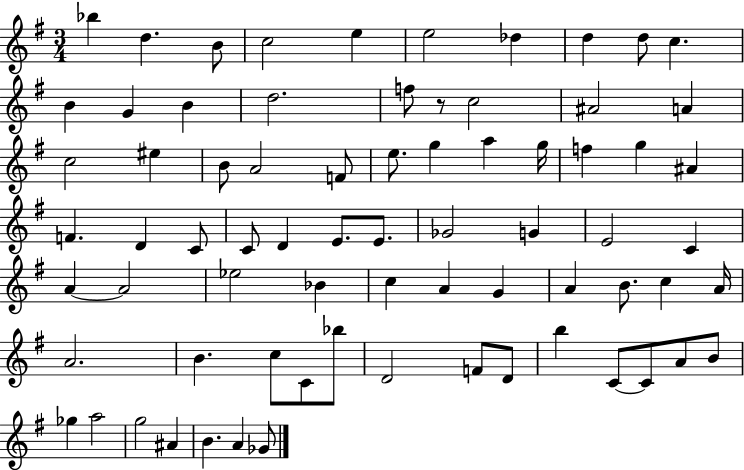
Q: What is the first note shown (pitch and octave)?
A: Bb5